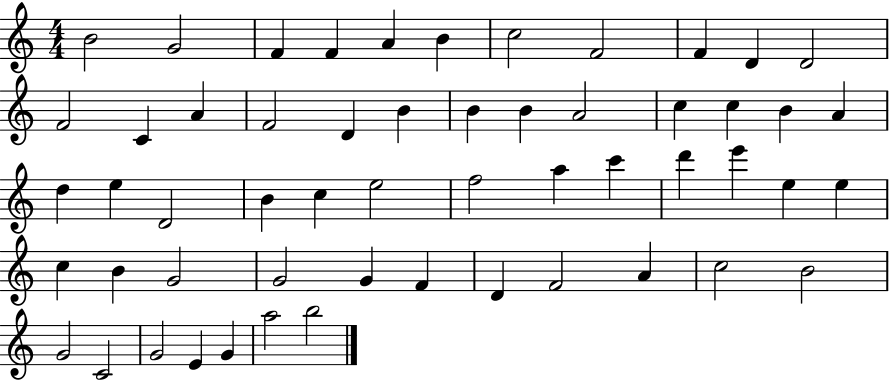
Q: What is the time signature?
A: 4/4